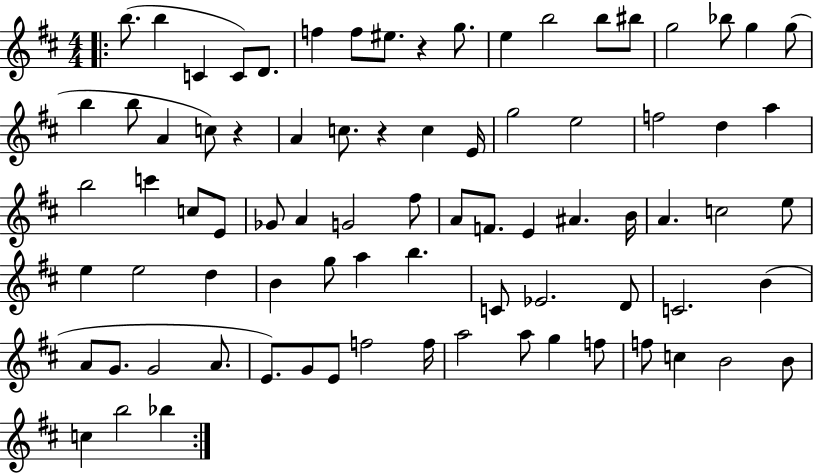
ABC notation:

X:1
T:
M:4/4
L:1/8
K:D
|: (b3/2 b2 =C2 =C) D3/2 | =f2 =f ^e3/2 z2 g3/2 | e2 b4 b ^b | g4 _b g2 (g |
b2 b A2 =c) z2 | A2 =c3/2 z2 =c2 E/2 | g4 e4 | =f4 d2 a2 |
b4 =c'2 =c E | _G A2 =G4 f | A =F3/2 E2 ^A3 B/2 | A3 =c4 e |
e2 e4 d2 | B2 g a2 b3 | =C _E6 D | =C6 (B2 |
A G3/2 G4 A3/2 | E3/2) G E =f4 =f/2 | a4 a g2 =f | =f =c2 B4 B |
=c2 b4 _b2 :|